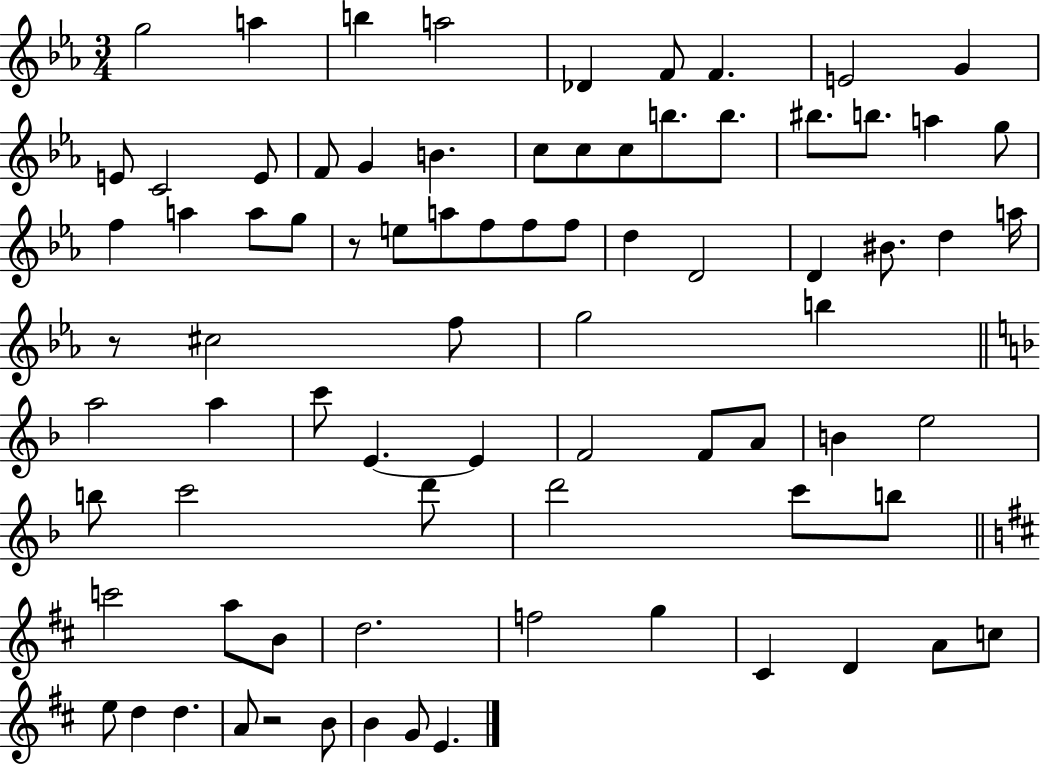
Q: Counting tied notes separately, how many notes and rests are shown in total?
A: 80